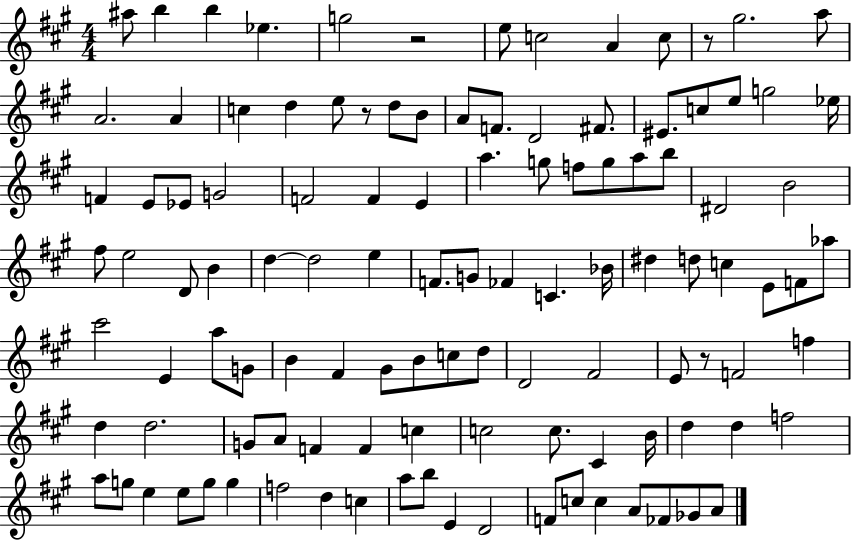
A#5/e B5/q B5/q Eb5/q. G5/h R/h E5/e C5/h A4/q C5/e R/e G#5/h. A5/e A4/h. A4/q C5/q D5/q E5/e R/e D5/e B4/e A4/e F4/e. D4/h F#4/e. E#4/e. C5/e E5/e G5/h Eb5/s F4/q E4/e Eb4/e G4/h F4/h F4/q E4/q A5/q. G5/e F5/e G5/e A5/e B5/e D#4/h B4/h F#5/e E5/h D4/e B4/q D5/q D5/h E5/q F4/e. G4/e Fb4/q C4/q. Bb4/s D#5/q D5/e C5/q E4/e F4/e Ab5/e C#6/h E4/q A5/e G4/e B4/q F#4/q G#4/e B4/e C5/e D5/e D4/h F#4/h E4/e R/e F4/h F5/q D5/q D5/h. G4/e A4/e F4/q F4/q C5/q C5/h C5/e. C#4/q B4/s D5/q D5/q F5/h A5/e G5/e E5/q E5/e G5/e G5/q F5/h D5/q C5/q A5/e B5/e E4/q D4/h F4/e C5/e C5/q A4/e Fb4/e Gb4/e A4/e